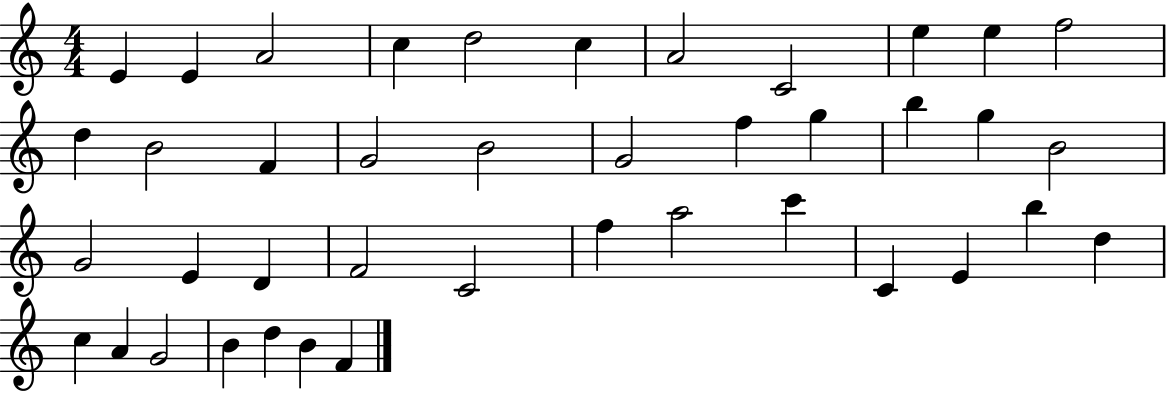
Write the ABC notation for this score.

X:1
T:
M:4/4
L:1/8
K:C
E2 E2 A4 | c2 d4 c2 | A4 C4 | e2 e2 f4 |
d2 B4 F2 | G4 B4 | G4 f2 g2 | b2 g2 B4 |
G4 E2 D2 | F4 C4 | f2 a4 c'2 | C2 E2 b2 d2 |
c2 A2 G4 | B2 d2 B2 F2 |]